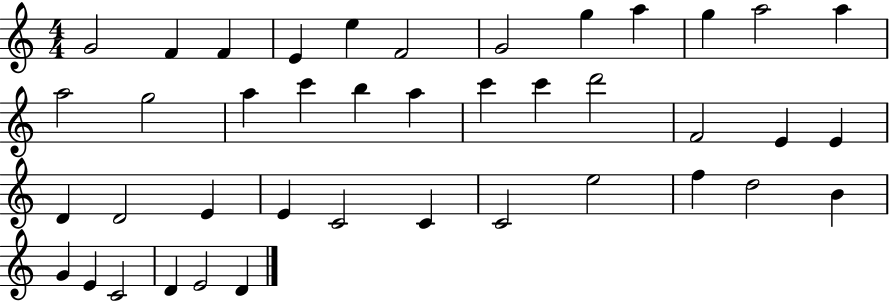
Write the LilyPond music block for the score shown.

{
  \clef treble
  \numericTimeSignature
  \time 4/4
  \key c \major
  g'2 f'4 f'4 | e'4 e''4 f'2 | g'2 g''4 a''4 | g''4 a''2 a''4 | \break a''2 g''2 | a''4 c'''4 b''4 a''4 | c'''4 c'''4 d'''2 | f'2 e'4 e'4 | \break d'4 d'2 e'4 | e'4 c'2 c'4 | c'2 e''2 | f''4 d''2 b'4 | \break g'4 e'4 c'2 | d'4 e'2 d'4 | \bar "|."
}